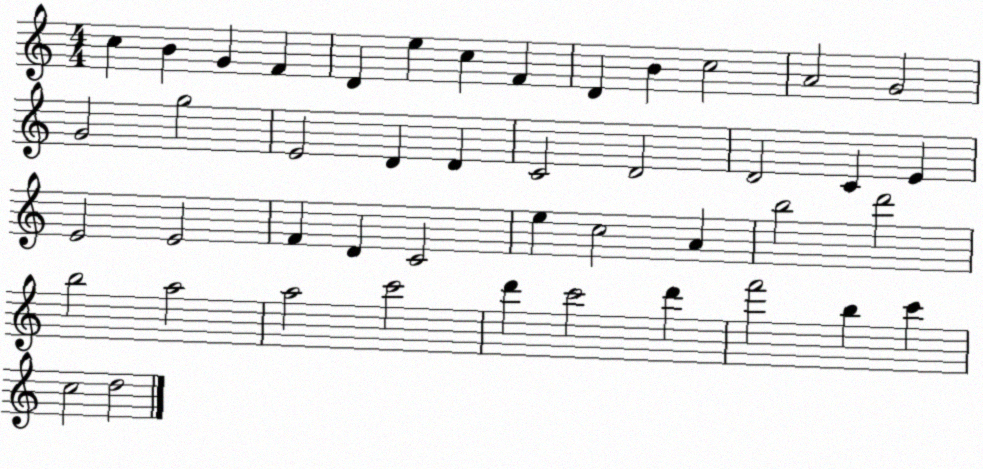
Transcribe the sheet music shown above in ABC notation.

X:1
T:
M:4/4
L:1/8
K:C
c2 B2 G2 F2 | D2 e2 c2 F2 | D2 B2 c4 | A4 G4 |
G4 g4 | E4 D2 D2 | C4 D4 | D4 C2 E2 |
E4 E4 | F2 D2 C4 | e2 c4 A2 | b4 d'4 |
b4 a4 | a4 c'4 | d'2 c'4 d'2 | f'4 b2 c'2 |
c4 d4 |]